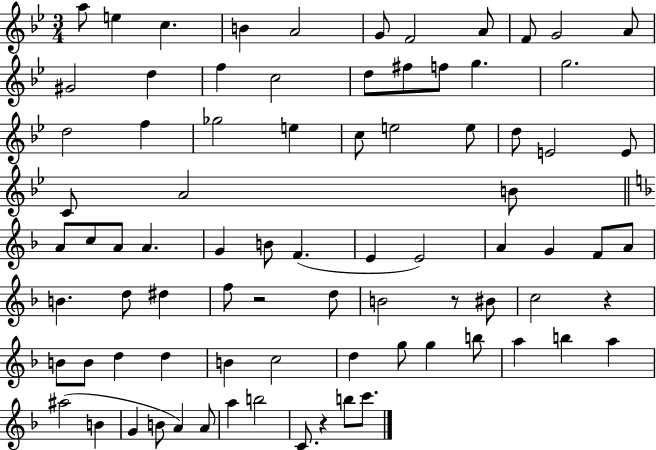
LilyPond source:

{
  \clef treble
  \numericTimeSignature
  \time 3/4
  \key bes \major
  a''8 e''4 c''4. | b'4 a'2 | g'8 f'2 a'8 | f'8 g'2 a'8 | \break gis'2 d''4 | f''4 c''2 | d''8 fis''8 f''8 g''4. | g''2. | \break d''2 f''4 | ges''2 e''4 | c''8 e''2 e''8 | d''8 e'2 e'8 | \break c'8 a'2 b'8 | \bar "||" \break \key d \minor a'8 c''8 a'8 a'4. | g'4 b'8 f'4.( | e'4 e'2) | a'4 g'4 f'8 a'8 | \break b'4. d''8 dis''4 | f''8 r2 d''8 | b'2 r8 bis'8 | c''2 r4 | \break b'8 b'8 d''4 d''4 | b'4 c''2 | d''4 g''8 g''4 b''8 | a''4 b''4 a''4 | \break ais''2( b'4 | g'4 b'8 a'4) a'8 | a''4 b''2 | c'8. r4 b''8 c'''8. | \break \bar "|."
}